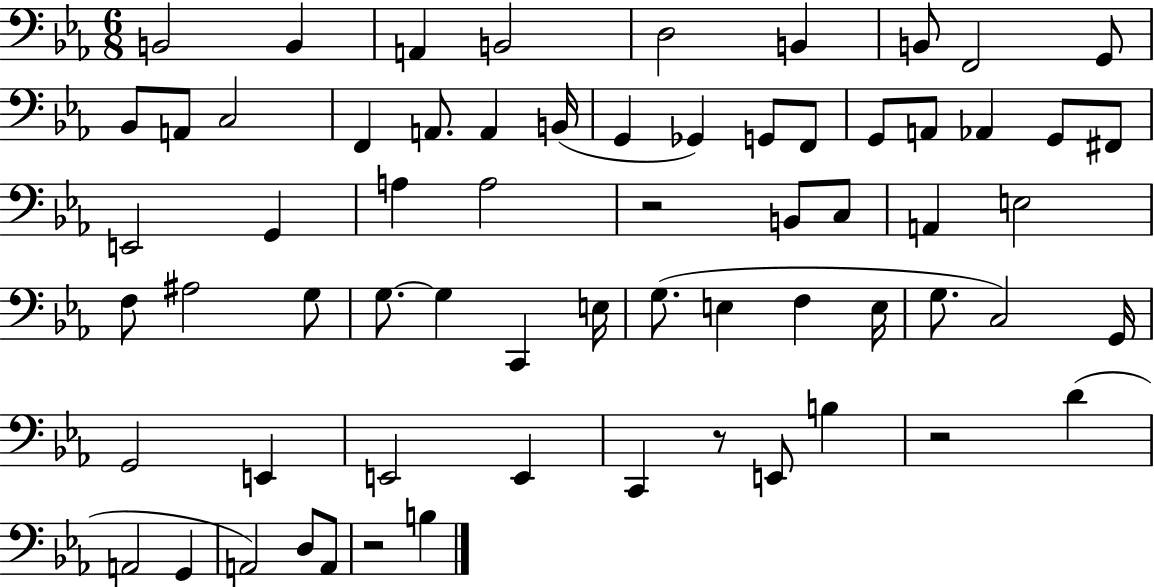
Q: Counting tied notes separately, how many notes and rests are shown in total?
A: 65